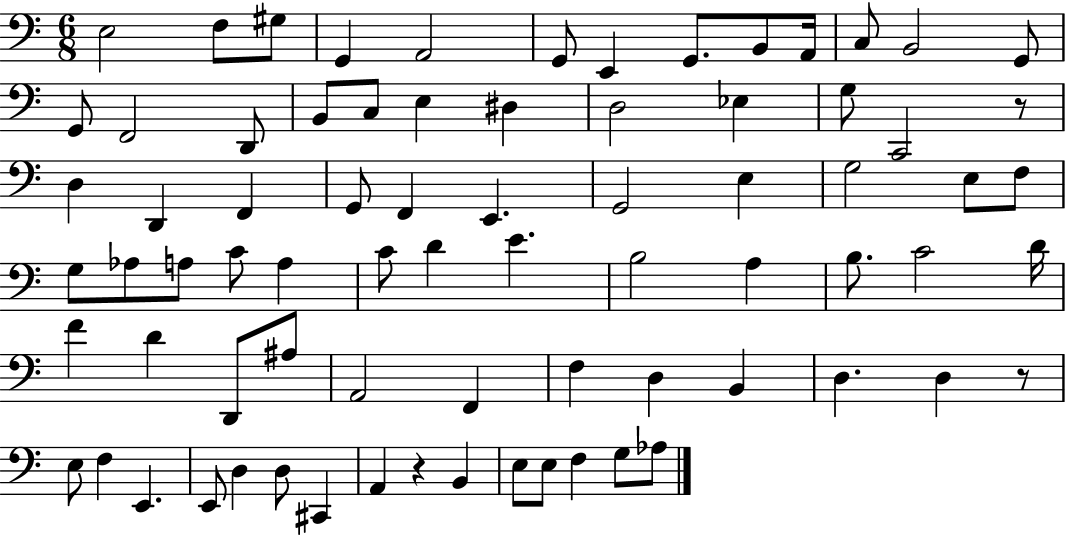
E3/h F3/e G#3/e G2/q A2/h G2/e E2/q G2/e. B2/e A2/s C3/e B2/h G2/e G2/e F2/h D2/e B2/e C3/e E3/q D#3/q D3/h Eb3/q G3/e C2/h R/e D3/q D2/q F2/q G2/e F2/q E2/q. G2/h E3/q G3/h E3/e F3/e G3/e Ab3/e A3/e C4/e A3/q C4/e D4/q E4/q. B3/h A3/q B3/e. C4/h D4/s F4/q D4/q D2/e A#3/e A2/h F2/q F3/q D3/q B2/q D3/q. D3/q R/e E3/e F3/q E2/q. E2/e D3/q D3/e C#2/q A2/q R/q B2/q E3/e E3/e F3/q G3/e Ab3/e